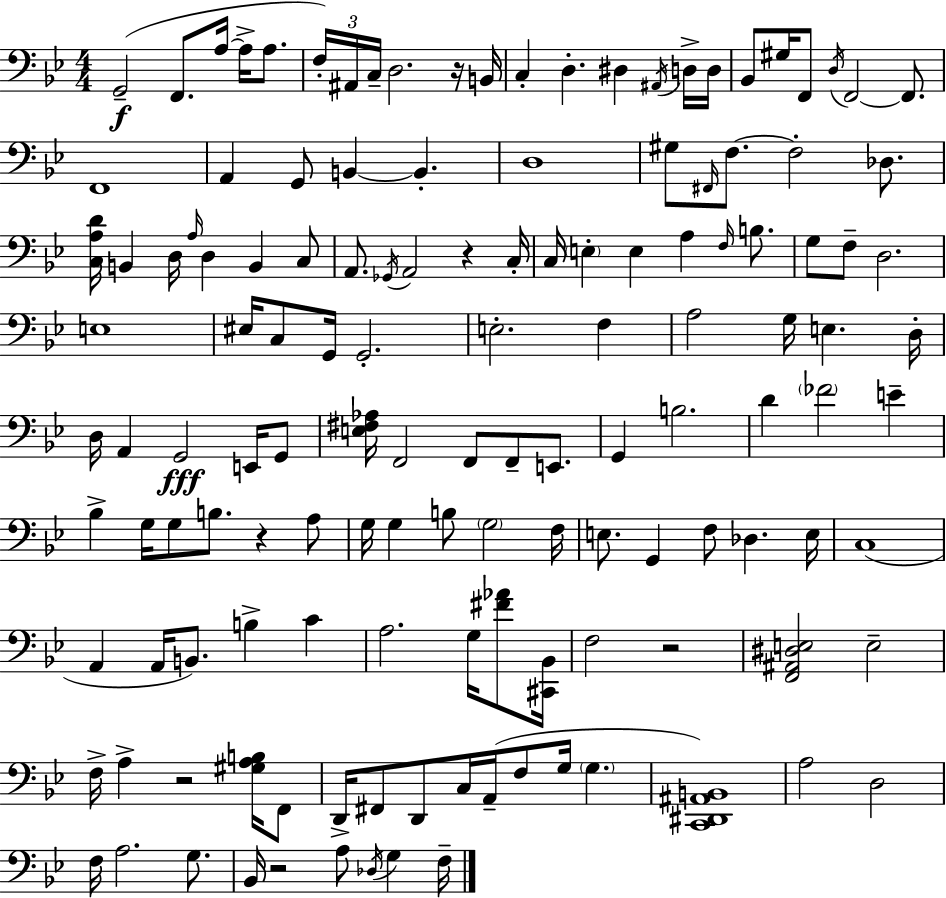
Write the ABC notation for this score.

X:1
T:
M:4/4
L:1/8
K:Gm clef=bass
(!f!!tenuto!G,,4 F,,3/2 A,/2- !accent!A,/2 A,3/2 | (3.F,/2) ^A,,/2 !tenuto!C,/2 D,6 z/2 =B,,/2 | .C,2 .D,3 ^D,2 {/^A,,/2} !accent!=D,/2 =D,/2 | B,, ^G,/2 F,, {/D,/2} F,,4- F,,3/2 |
F,,8 | A,,2 G,, =B,,2- .=B,,3 | D,8 | ^G, {^F,,/2} =F,3/2- .=F,4 _D,3/2 |
[C,A,D]/2 =B,,2 D,/2 {A,/2} D,2 =B,,2 C, | A,,3/2 {/_G,,/2} A,,4 z2 .C,/2 | C,/2 .=E,2 =E,2 A,2 {F,/2} =B,3/2 | G, !tenuto!F, D,6 |
=E,8 | ^E,/2 C, G,,/2 .G,,6 | .=E,6 F,2 | A,4 G,/2 =E,3 .D,/2 |
D,/2 A,,2 !fff!G,,4 =E,,/2 G,, | [=E,^F,_A,]/2 =F,,4 =F,, !tenuto!=F,, =E,,3/2 | G,,2 =B,6 | D2 _F4 !tenuto!=E2 |
!accent!B,2 G,/2 G, =B,3/2 z2 A, | G,/2 G,2 =B, G,4 F,/2 | =E,3/2 G,,2 F, _D,3 =E,/2 | (C,8 |
A,,2 A,,/2 =B,,3/2) !accent!=B,2 C2 | A,6 G,/2 [^F_A] [^C,,B,,]/2 | F,4 z4 | [F,,^A,,^D,=E,]4 !tenuto!=E,4 |
!accent!F,/2 !accent!A,2 z4 [^G,A,=B,]/2 F,, | !accent!D,,/2 ^F,, D,, C,/2 (!tenuto!A,,/2 =F, G,/2 G,3 | [C,,^D,,^A,,=B,,]8) | A,4 D,4 |
F,/2 A,6 G,3/2 | B,,/2 z4 A, {/_D,/2} G,2 !tenuto!F,/2 |]